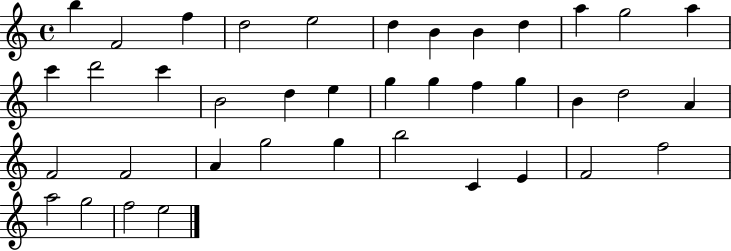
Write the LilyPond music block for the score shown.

{
  \clef treble
  \time 4/4
  \defaultTimeSignature
  \key c \major
  b''4 f'2 f''4 | d''2 e''2 | d''4 b'4 b'4 d''4 | a''4 g''2 a''4 | \break c'''4 d'''2 c'''4 | b'2 d''4 e''4 | g''4 g''4 f''4 g''4 | b'4 d''2 a'4 | \break f'2 f'2 | a'4 g''2 g''4 | b''2 c'4 e'4 | f'2 f''2 | \break a''2 g''2 | f''2 e''2 | \bar "|."
}